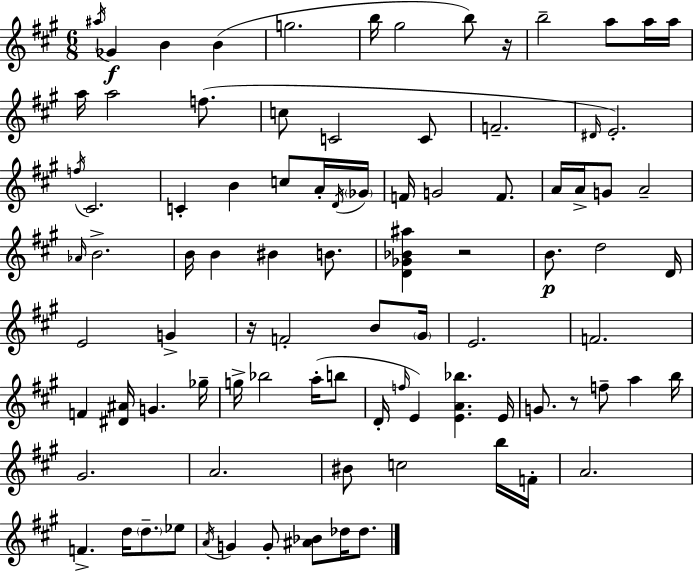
{
  \clef treble
  \numericTimeSignature
  \time 6/8
  \key a \major
  \acciaccatura { ais''16 }\f ges'4 b'4 b'4( | g''2. | b''16 gis''2 b''8) r16 | b''2-- a''8 a''16 a''16 | \break a''16 a''2 f''8.( | c''8 c'2 c'8 | f'2.-- | \grace { dis'16 }) e'2.-. | \break \acciaccatura { f''16 } cis'2. | c'4-. b'4 c''8 a'16-. \acciaccatura { d'16 } \parenthesize ges'16 | f'16 g'2 f'8. | a'16 a'16-> g'8 a'2-- | \break \grace { aes'16 } b'2.-> | b'16 b'4 bis'4 b'8. | <d' ges' bes' ais''>4 r2 | b'8.\p d''2 d'16 | \break e'2 g'4-> | r16 f'2-. b'8 \parenthesize gis'16 | e'2. | f'2. | \break f'4 <dis' ais'>16 g'4. ges''16-- | g''16-> bes''2 a''16-.( b''8 | d'16-. \grace { f''16 } e'4) <e' a' bes''>4. e'16 | g'8. r8 f''8-- a''4 b''16 | \break gis'2. | a'2. | bis'8 c''2 b''16 f'16-. | a'2. | \break f'4.-> d''16 \parenthesize d''8.-- ees''8 | \acciaccatura { a'16 } g'4 g'8-. <ais' bes'>8 des''16 des''8. | \bar "|."
}